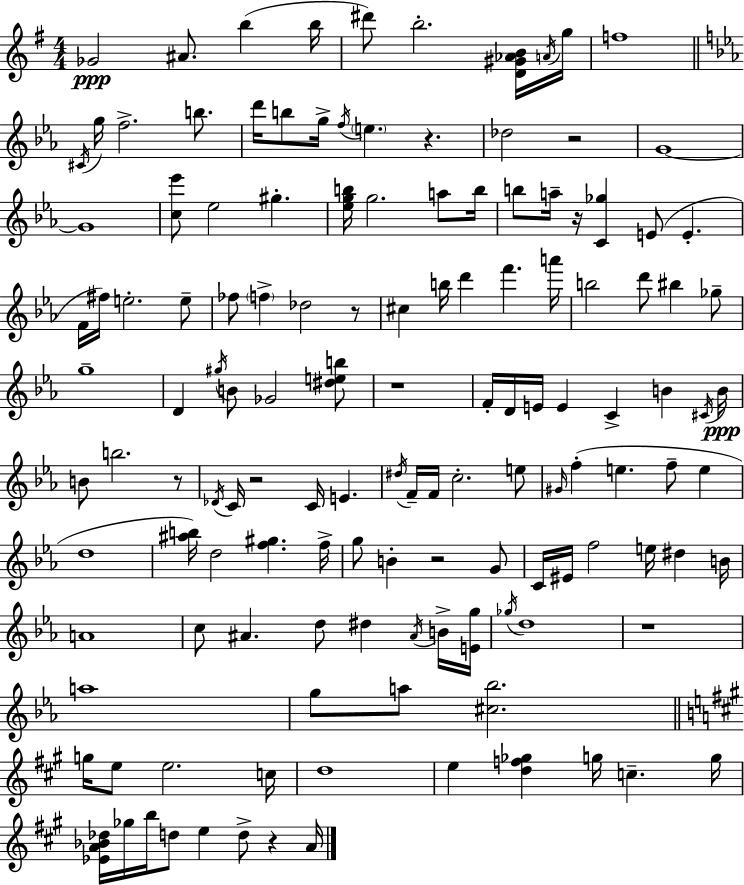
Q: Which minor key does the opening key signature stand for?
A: E minor